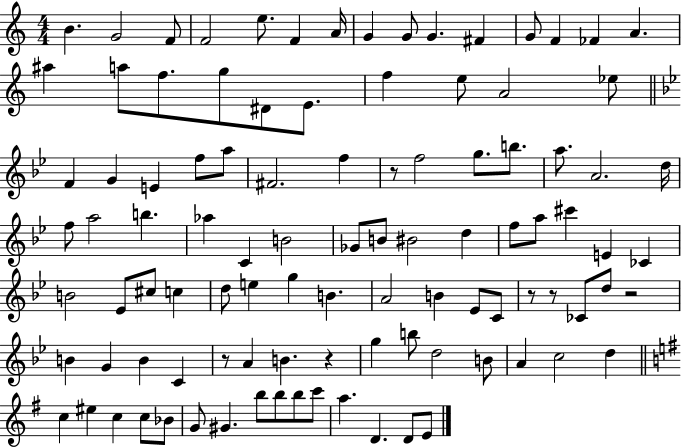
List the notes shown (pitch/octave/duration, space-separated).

B4/q. G4/h F4/e F4/h E5/e. F4/q A4/s G4/q G4/e G4/q. F#4/q G4/e F4/q Fb4/q A4/q. A#5/q A5/e F5/e. G5/e D#4/e E4/e. F5/q E5/e A4/h Eb5/e F4/q G4/q E4/q F5/e A5/e F#4/h. F5/q R/e F5/h G5/e. B5/e. A5/e. A4/h. D5/s F5/e A5/h B5/q. Ab5/q C4/q B4/h Gb4/e B4/e B#4/h D5/q F5/e A5/e C#6/q E4/q Cb4/q B4/h Eb4/e C#5/e C5/q D5/e E5/q G5/q B4/q. A4/h B4/q Eb4/e C4/e R/e R/e Cb4/e D5/e R/h B4/q G4/q B4/q C4/q R/e A4/q B4/q. R/q G5/q B5/e D5/h B4/e A4/q C5/h D5/q C5/q E#5/q C5/q C5/e Bb4/e G4/e G#4/q. B5/e B5/e B5/e C6/e A5/q. D4/q. D4/e E4/e